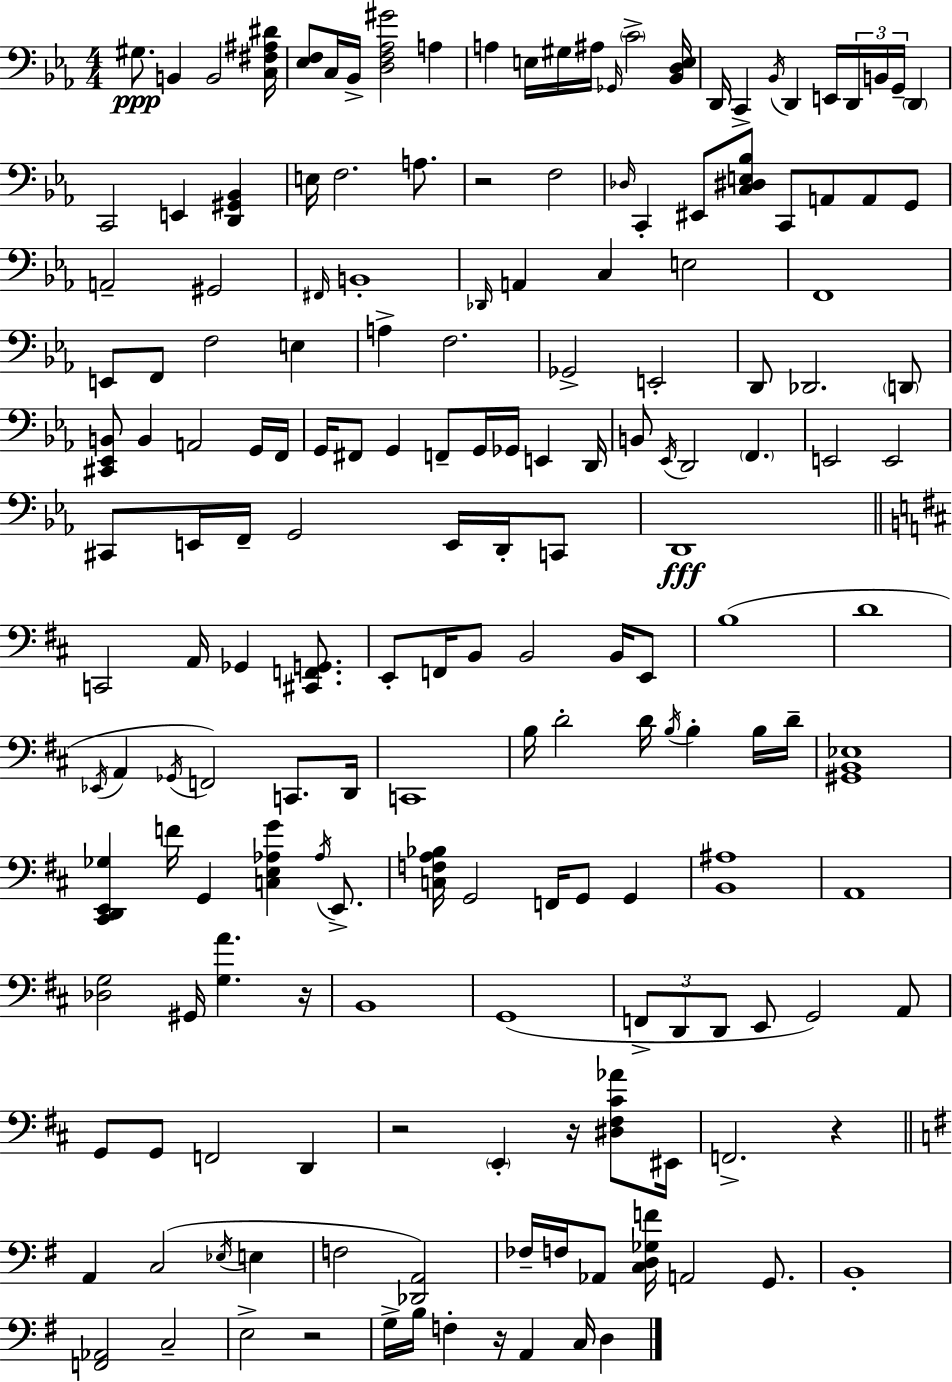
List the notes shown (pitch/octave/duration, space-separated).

G#3/e. B2/q B2/h [C3,F#3,A#3,D#4]/s [Eb3,F3]/e C3/s Bb2/s [D3,F3,Ab3,G#4]/h A3/q A3/q E3/s G#3/s A#3/s {Gb2/s} C4/h [Bb2,D3,E3]/s D2/s C2/q {Bb2/s} D2/q E2/s 3(D2/s B2/s G2/s) D2/q C2/h E2/q [D2,G#2,Bb2]/q E3/s F3/h. A3/e. R/h F3/h {Db3/s} C2/q E#2/e [C3,D#3,E3,Bb3]/e C2/e A2/e A2/e G2/e A2/h G#2/h {F#2/s} B2/w {Db2/s} A2/q C3/q E3/h F2/w E2/e F2/e F3/h E3/q A3/q F3/h. Gb2/h E2/h D2/e Db2/h. D2/e [C#2,Eb2,B2]/e B2/q A2/h G2/s F2/s G2/s F#2/e G2/q F2/e G2/s Gb2/s E2/q D2/s B2/e {Eb2/s} D2/h F2/q. E2/h E2/h C#2/e E2/s F2/s G2/h E2/s D2/s C2/e D2/w C2/h A2/s Gb2/q [C#2,F2,G2]/e. E2/e F2/s B2/e B2/h B2/s E2/e B3/w D4/w {Eb2/s} A2/q {Gb2/s} F2/h C2/e. D2/s C2/w B3/s D4/h D4/s {B3/s} B3/q B3/s D4/s [G#2,B2,Eb3]/w [C#2,D2,E2,Gb3]/q F4/s G2/q [C3,E3,Ab3,G4]/q {Ab3/s} E2/e. [C3,F3,A3,Bb3]/s G2/h F2/s G2/e G2/q [B2,A#3]/w A2/w [Db3,G3]/h G#2/s [G3,A4]/q. R/s B2/w G2/w 3(F2/e D2/e D2/e) E2/e G2/h A2/e G2/e G2/e F2/h D2/q R/h E2/q R/s [D#3,F#3,C#4,Ab4]/e E#2/s F2/h. R/q A2/q C3/h {Eb3/s} E3/q F3/h [Db2,A2]/h Fb3/s F3/s Ab2/e [C3,D3,Gb3,F4]/s A2/h G2/e. B2/w [F2,Ab2]/h C3/h E3/h R/h G3/s B3/s F3/q R/s A2/q C3/s D3/q